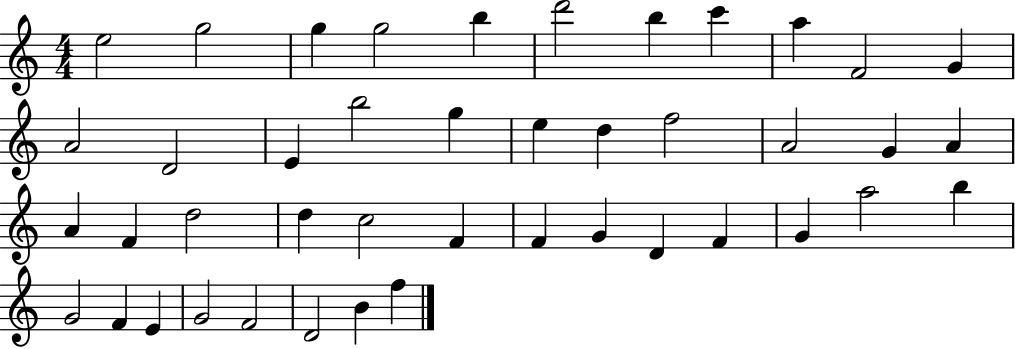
{
  \clef treble
  \numericTimeSignature
  \time 4/4
  \key c \major
  e''2 g''2 | g''4 g''2 b''4 | d'''2 b''4 c'''4 | a''4 f'2 g'4 | \break a'2 d'2 | e'4 b''2 g''4 | e''4 d''4 f''2 | a'2 g'4 a'4 | \break a'4 f'4 d''2 | d''4 c''2 f'4 | f'4 g'4 d'4 f'4 | g'4 a''2 b''4 | \break g'2 f'4 e'4 | g'2 f'2 | d'2 b'4 f''4 | \bar "|."
}